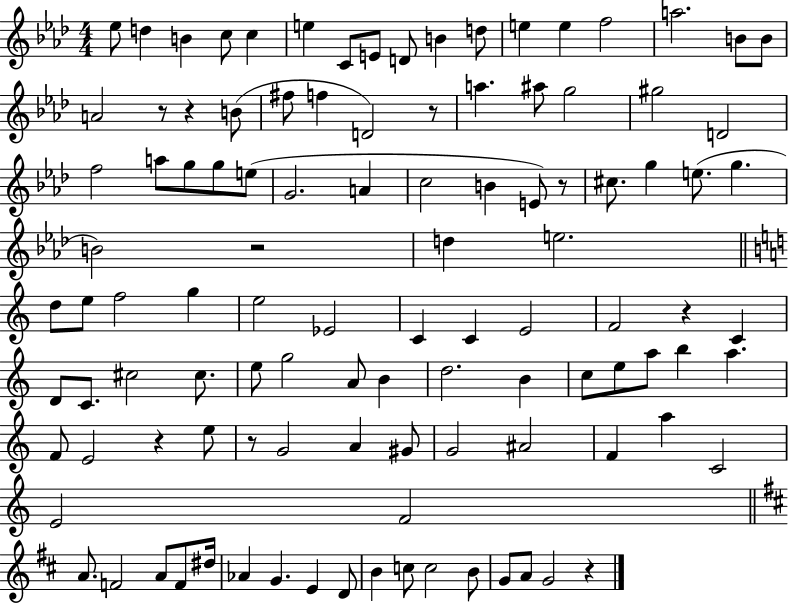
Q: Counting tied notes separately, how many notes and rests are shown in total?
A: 108